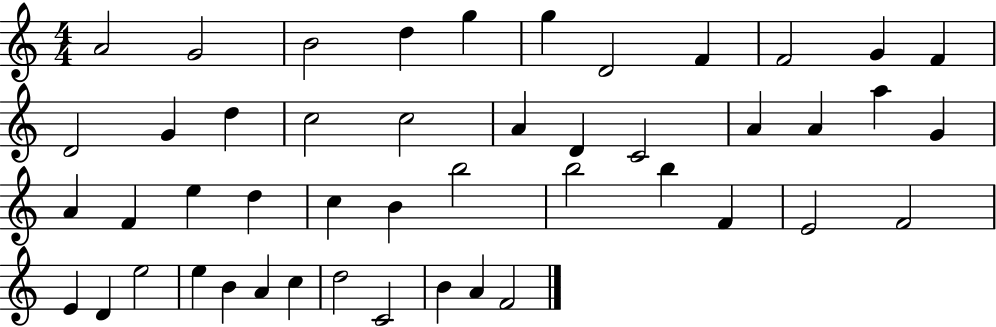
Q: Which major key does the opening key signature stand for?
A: C major